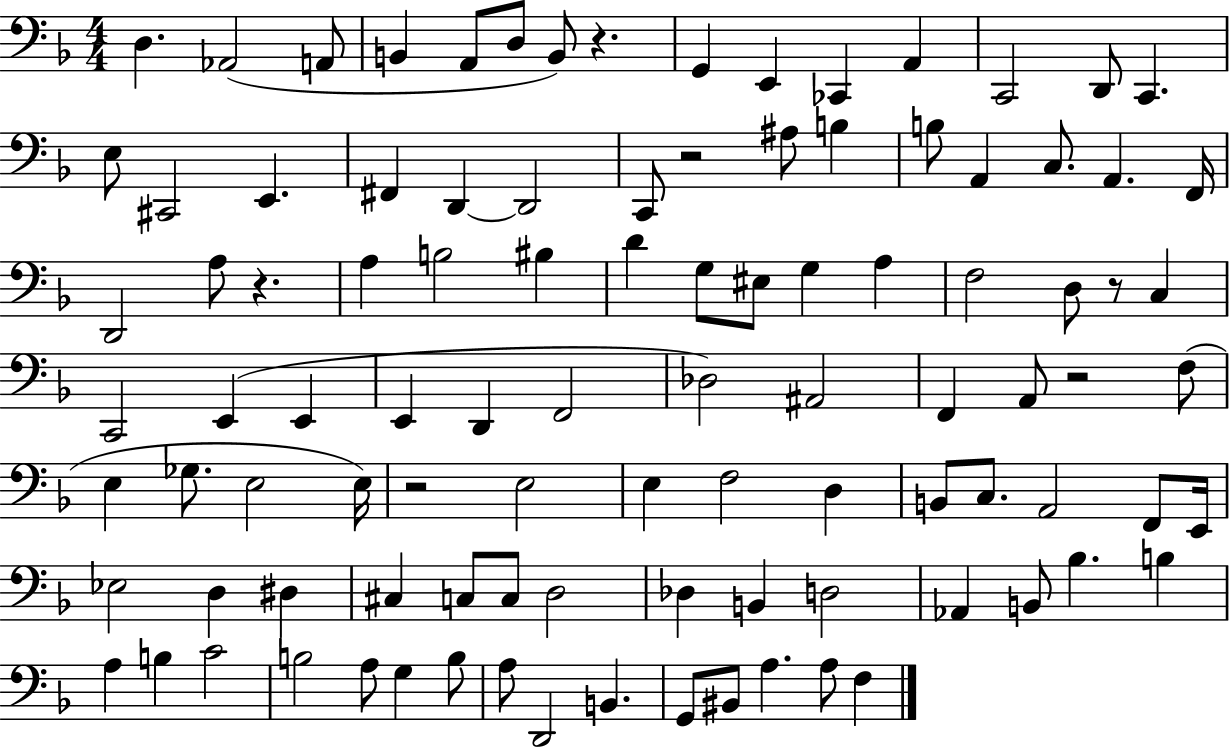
D3/q. Ab2/h A2/e B2/q A2/e D3/e B2/e R/q. G2/q E2/q Cb2/q A2/q C2/h D2/e C2/q. E3/e C#2/h E2/q. F#2/q D2/q D2/h C2/e R/h A#3/e B3/q B3/e A2/q C3/e. A2/q. F2/s D2/h A3/e R/q. A3/q B3/h B#3/q D4/q G3/e E#3/e G3/q A3/q F3/h D3/e R/e C3/q C2/h E2/q E2/q E2/q D2/q F2/h Db3/h A#2/h F2/q A2/e R/h F3/e E3/q Gb3/e. E3/h E3/s R/h E3/h E3/q F3/h D3/q B2/e C3/e. A2/h F2/e E2/s Eb3/h D3/q D#3/q C#3/q C3/e C3/e D3/h Db3/q B2/q D3/h Ab2/q B2/e Bb3/q. B3/q A3/q B3/q C4/h B3/h A3/e G3/q B3/e A3/e D2/h B2/q. G2/e B#2/e A3/q. A3/e F3/q